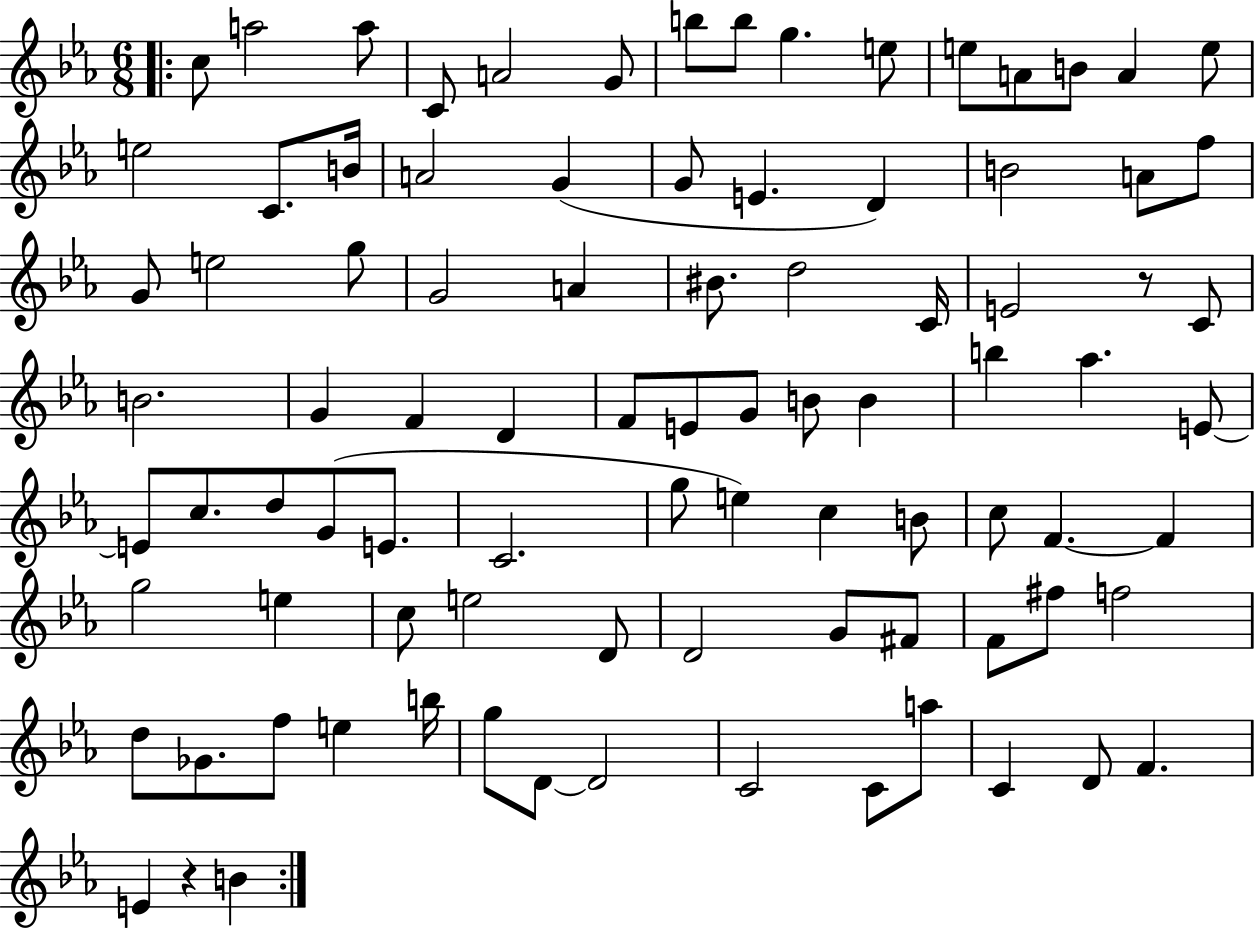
{
  \clef treble
  \numericTimeSignature
  \time 6/8
  \key ees \major
  \repeat volta 2 { \bar ".|:" c''8 a''2 a''8 | c'8 a'2 g'8 | b''8 b''8 g''4. e''8 | e''8 a'8 b'8 a'4 e''8 | \break e''2 c'8. b'16 | a'2 g'4( | g'8 e'4. d'4) | b'2 a'8 f''8 | \break g'8 e''2 g''8 | g'2 a'4 | bis'8. d''2 c'16 | e'2 r8 c'8 | \break b'2. | g'4 f'4 d'4 | f'8 e'8 g'8 b'8 b'4 | b''4 aes''4. e'8~ | \break e'8 c''8. d''8 g'8( e'8. | c'2. | g''8 e''4) c''4 b'8 | c''8 f'4.~ f'4 | \break g''2 e''4 | c''8 e''2 d'8 | d'2 g'8 fis'8 | f'8 fis''8 f''2 | \break d''8 ges'8. f''8 e''4 b''16 | g''8 d'8~ d'2 | c'2 c'8 a''8 | c'4 d'8 f'4. | \break e'4 r4 b'4 | }
}